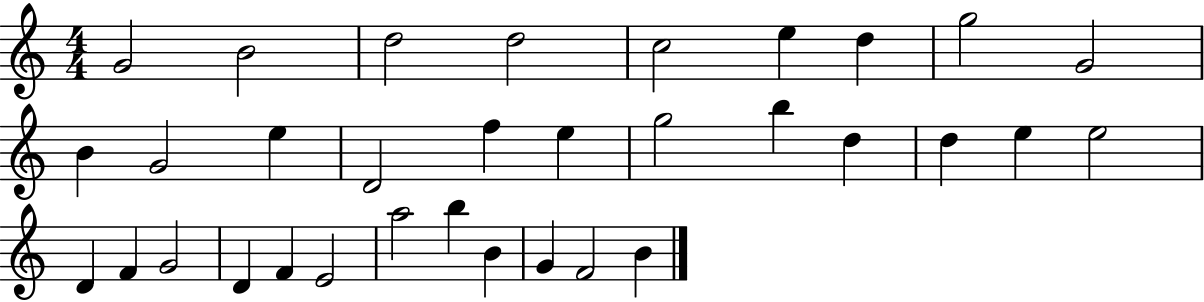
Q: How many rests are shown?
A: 0